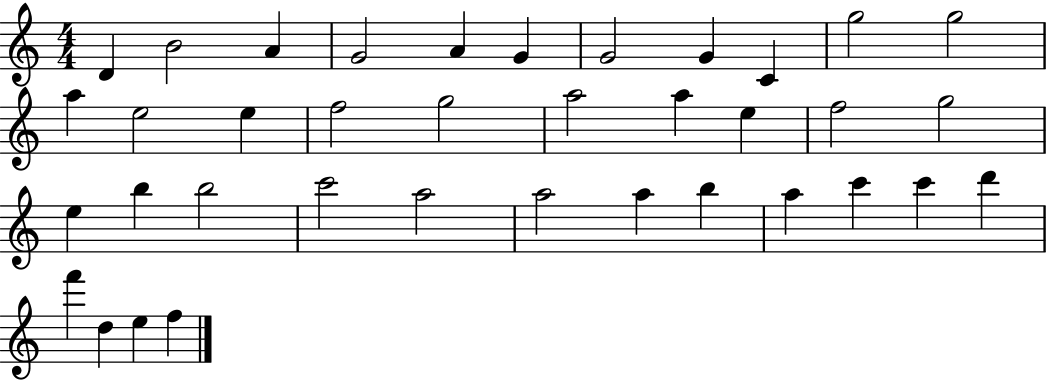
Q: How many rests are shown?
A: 0